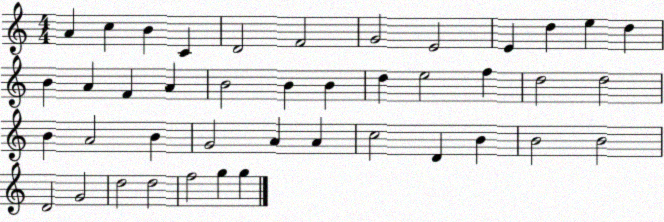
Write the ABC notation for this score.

X:1
T:
M:4/4
L:1/8
K:C
A2 c2 B2 C2 | D4 F4 | G4 E4 | E2 d2 e2 d2 |
B2 A2 F2 A2 | B4 B2 B2 | d2 e4 f2 | d4 d4 |
B2 A4 B2 | G4 A2 A2 | c4 D2 B2 | B4 B4 |
D4 G4 | d4 d4 | f4 g2 g2 |]